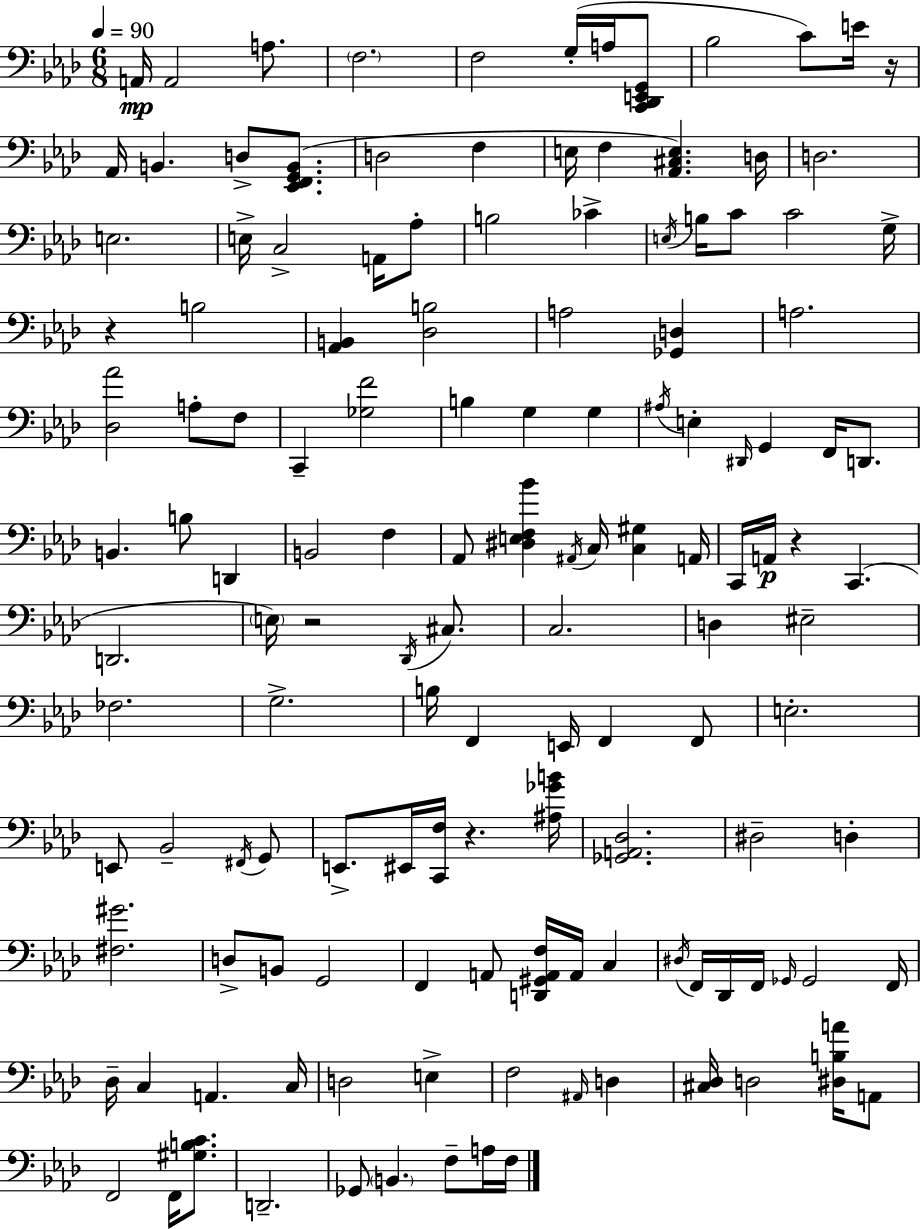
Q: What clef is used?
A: bass